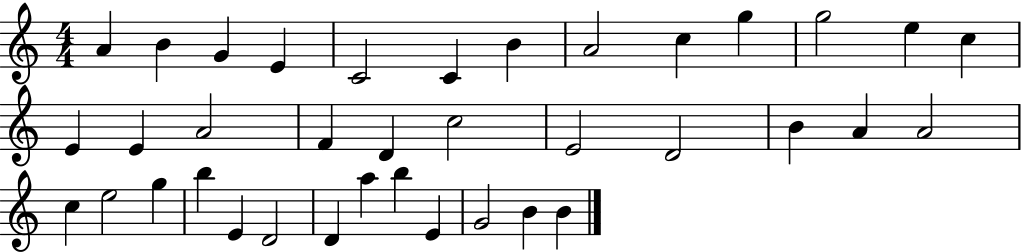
A4/q B4/q G4/q E4/q C4/h C4/q B4/q A4/h C5/q G5/q G5/h E5/q C5/q E4/q E4/q A4/h F4/q D4/q C5/h E4/h D4/h B4/q A4/q A4/h C5/q E5/h G5/q B5/q E4/q D4/h D4/q A5/q B5/q E4/q G4/h B4/q B4/q